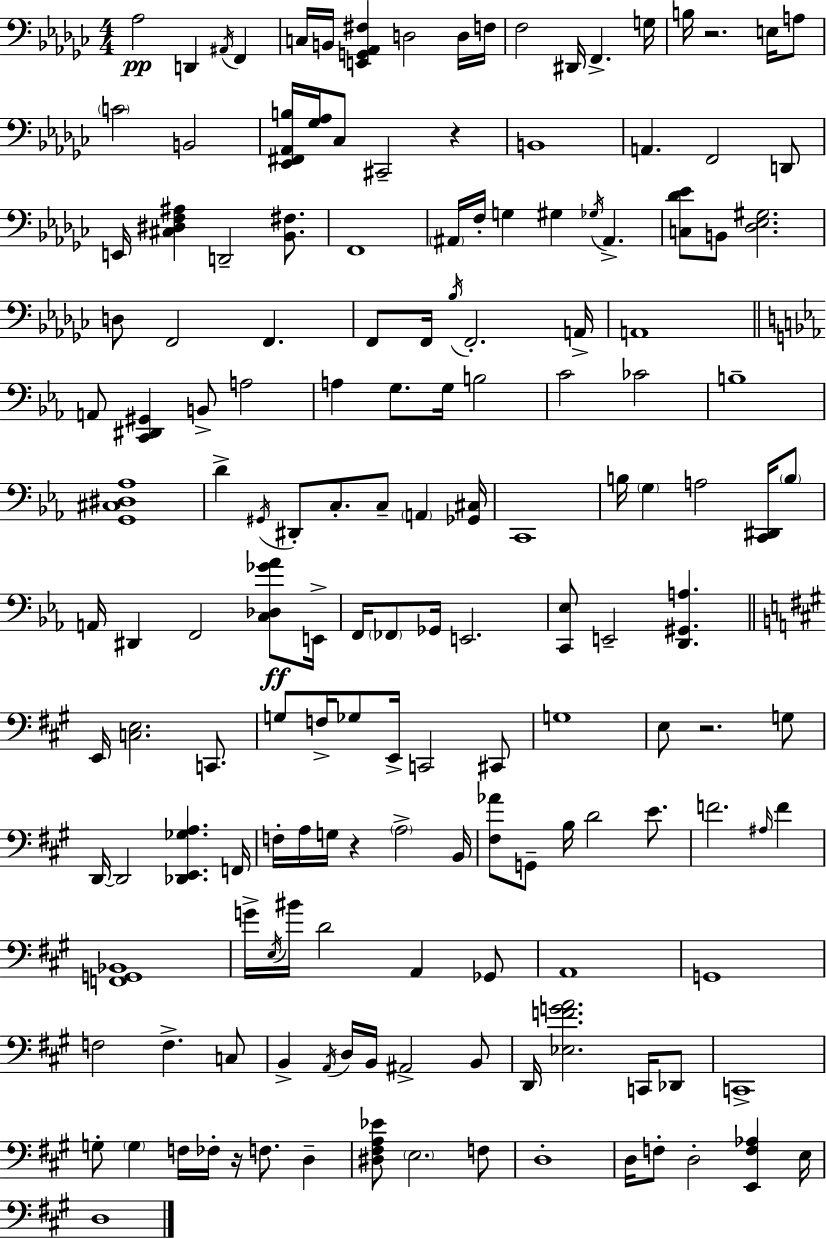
{
  \clef bass
  \numericTimeSignature
  \time 4/4
  \key ees \minor
  aes2\pp d,4 \acciaccatura { ais,16 } f,4 | c16 b,16 <e, g, aes, fis>4 d2 d16 f16 | f2 dis,16 f,4.-> g16 | b16 r2. e16 a8 | \break \parenthesize c'2 b,2 | <ees, fis, aes, b>16 <ges aes>16 ces8 cis,2-- r4 | b,1 | a,4. f,2 d,8 | \break e,16 <cis dis f ais>4 d,2-- <bes, fis>8. | f,1 | \parenthesize ais,16 f16-. g4 gis4 \acciaccatura { ges16 } ais,4.-> | <c des' ees'>8 b,8 <des ees gis>2. | \break d8 f,2 f,4. | f,8 f,16 \acciaccatura { bes16 } f,2.-. a,16-> | a,1 | \bar "||" \break \key c \minor a,8 <c, dis, gis,>4 b,8-> a2 | a4 g8. g16 b2 | c'2 ces'2 | b1-- | \break <g, cis dis aes>1 | d'4-> \acciaccatura { gis,16 } dis,8-. c8.-. c8-- \parenthesize a,4 <ges, cis>16 | c,1 | b16 \parenthesize g4 a2 <c, dis,>16 \parenthesize b8 | \break a,16 dis,4 f,2 <c des ges' aes'>8\ff e,16-> | f,16 \parenthesize fes,8 ges,16 e,2. | <c, ees>8 e,2-- <d, gis, a>4. | \bar "||" \break \key a \major e,16 <c e>2. c,8. | g8 f16-> ges8 e,16-> c,2 cis,8 | g1 | e8 r2. g8 | \break d,16~ d,2 <des, e, ges a>4. f,16 | f16-. a16 g16 r4 \parenthesize a2-> b,16 | <fis aes'>8 g,8-- b16 d'2 e'8. | f'2. \grace { ais16 } f'4 | \break <f, g, bes,>1 | g'16-> \acciaccatura { e16 } bis'16 d'2 a,4 ges,8 | a,1 | g,1 | \break f2 f4.-> c8 | b,4-> \acciaccatura { a,16 } d16 b,16 ais,2-> b,8 | d,16 <ees f' g' a'>2. c,16 des,8 | c,1-> | \break g8-. \parenthesize g4 f16 fes16-. r16 f8. d4-- | <dis fis a ees'>8 \parenthesize e2. f8 | d1-. | d16 f8-. d2-. <e, f aes>4 e16 | \break d1 | \bar "|."
}